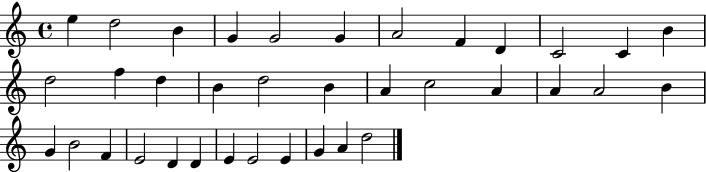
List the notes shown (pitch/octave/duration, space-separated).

E5/q D5/h B4/q G4/q G4/h G4/q A4/h F4/q D4/q C4/h C4/q B4/q D5/h F5/q D5/q B4/q D5/h B4/q A4/q C5/h A4/q A4/q A4/h B4/q G4/q B4/h F4/q E4/h D4/q D4/q E4/q E4/h E4/q G4/q A4/q D5/h